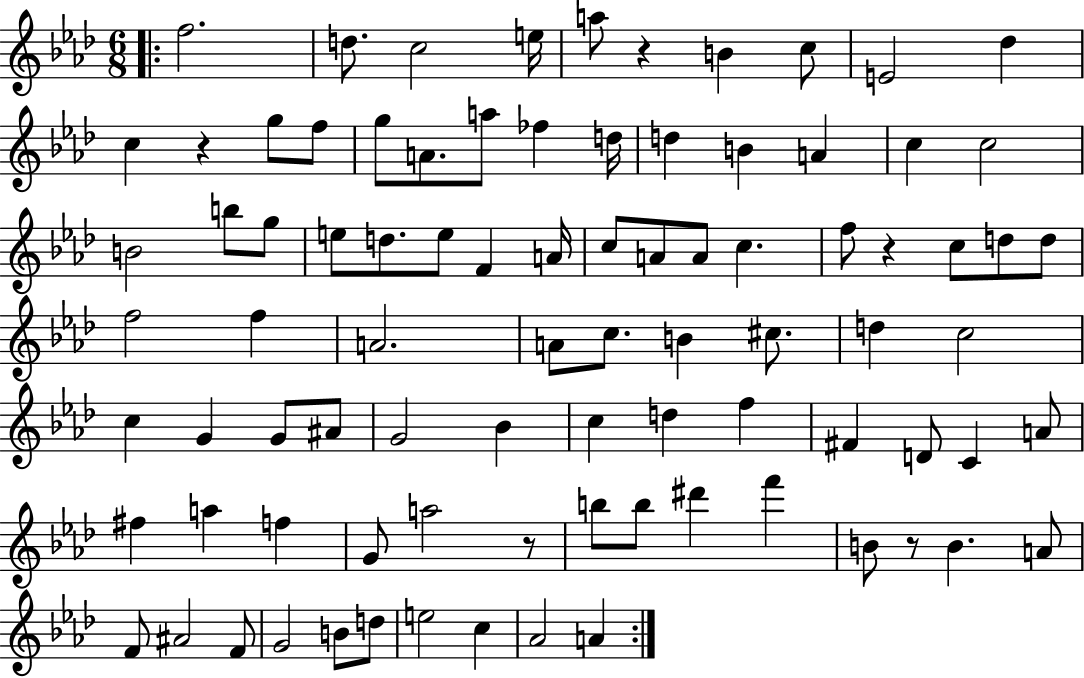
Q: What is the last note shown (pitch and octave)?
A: A4